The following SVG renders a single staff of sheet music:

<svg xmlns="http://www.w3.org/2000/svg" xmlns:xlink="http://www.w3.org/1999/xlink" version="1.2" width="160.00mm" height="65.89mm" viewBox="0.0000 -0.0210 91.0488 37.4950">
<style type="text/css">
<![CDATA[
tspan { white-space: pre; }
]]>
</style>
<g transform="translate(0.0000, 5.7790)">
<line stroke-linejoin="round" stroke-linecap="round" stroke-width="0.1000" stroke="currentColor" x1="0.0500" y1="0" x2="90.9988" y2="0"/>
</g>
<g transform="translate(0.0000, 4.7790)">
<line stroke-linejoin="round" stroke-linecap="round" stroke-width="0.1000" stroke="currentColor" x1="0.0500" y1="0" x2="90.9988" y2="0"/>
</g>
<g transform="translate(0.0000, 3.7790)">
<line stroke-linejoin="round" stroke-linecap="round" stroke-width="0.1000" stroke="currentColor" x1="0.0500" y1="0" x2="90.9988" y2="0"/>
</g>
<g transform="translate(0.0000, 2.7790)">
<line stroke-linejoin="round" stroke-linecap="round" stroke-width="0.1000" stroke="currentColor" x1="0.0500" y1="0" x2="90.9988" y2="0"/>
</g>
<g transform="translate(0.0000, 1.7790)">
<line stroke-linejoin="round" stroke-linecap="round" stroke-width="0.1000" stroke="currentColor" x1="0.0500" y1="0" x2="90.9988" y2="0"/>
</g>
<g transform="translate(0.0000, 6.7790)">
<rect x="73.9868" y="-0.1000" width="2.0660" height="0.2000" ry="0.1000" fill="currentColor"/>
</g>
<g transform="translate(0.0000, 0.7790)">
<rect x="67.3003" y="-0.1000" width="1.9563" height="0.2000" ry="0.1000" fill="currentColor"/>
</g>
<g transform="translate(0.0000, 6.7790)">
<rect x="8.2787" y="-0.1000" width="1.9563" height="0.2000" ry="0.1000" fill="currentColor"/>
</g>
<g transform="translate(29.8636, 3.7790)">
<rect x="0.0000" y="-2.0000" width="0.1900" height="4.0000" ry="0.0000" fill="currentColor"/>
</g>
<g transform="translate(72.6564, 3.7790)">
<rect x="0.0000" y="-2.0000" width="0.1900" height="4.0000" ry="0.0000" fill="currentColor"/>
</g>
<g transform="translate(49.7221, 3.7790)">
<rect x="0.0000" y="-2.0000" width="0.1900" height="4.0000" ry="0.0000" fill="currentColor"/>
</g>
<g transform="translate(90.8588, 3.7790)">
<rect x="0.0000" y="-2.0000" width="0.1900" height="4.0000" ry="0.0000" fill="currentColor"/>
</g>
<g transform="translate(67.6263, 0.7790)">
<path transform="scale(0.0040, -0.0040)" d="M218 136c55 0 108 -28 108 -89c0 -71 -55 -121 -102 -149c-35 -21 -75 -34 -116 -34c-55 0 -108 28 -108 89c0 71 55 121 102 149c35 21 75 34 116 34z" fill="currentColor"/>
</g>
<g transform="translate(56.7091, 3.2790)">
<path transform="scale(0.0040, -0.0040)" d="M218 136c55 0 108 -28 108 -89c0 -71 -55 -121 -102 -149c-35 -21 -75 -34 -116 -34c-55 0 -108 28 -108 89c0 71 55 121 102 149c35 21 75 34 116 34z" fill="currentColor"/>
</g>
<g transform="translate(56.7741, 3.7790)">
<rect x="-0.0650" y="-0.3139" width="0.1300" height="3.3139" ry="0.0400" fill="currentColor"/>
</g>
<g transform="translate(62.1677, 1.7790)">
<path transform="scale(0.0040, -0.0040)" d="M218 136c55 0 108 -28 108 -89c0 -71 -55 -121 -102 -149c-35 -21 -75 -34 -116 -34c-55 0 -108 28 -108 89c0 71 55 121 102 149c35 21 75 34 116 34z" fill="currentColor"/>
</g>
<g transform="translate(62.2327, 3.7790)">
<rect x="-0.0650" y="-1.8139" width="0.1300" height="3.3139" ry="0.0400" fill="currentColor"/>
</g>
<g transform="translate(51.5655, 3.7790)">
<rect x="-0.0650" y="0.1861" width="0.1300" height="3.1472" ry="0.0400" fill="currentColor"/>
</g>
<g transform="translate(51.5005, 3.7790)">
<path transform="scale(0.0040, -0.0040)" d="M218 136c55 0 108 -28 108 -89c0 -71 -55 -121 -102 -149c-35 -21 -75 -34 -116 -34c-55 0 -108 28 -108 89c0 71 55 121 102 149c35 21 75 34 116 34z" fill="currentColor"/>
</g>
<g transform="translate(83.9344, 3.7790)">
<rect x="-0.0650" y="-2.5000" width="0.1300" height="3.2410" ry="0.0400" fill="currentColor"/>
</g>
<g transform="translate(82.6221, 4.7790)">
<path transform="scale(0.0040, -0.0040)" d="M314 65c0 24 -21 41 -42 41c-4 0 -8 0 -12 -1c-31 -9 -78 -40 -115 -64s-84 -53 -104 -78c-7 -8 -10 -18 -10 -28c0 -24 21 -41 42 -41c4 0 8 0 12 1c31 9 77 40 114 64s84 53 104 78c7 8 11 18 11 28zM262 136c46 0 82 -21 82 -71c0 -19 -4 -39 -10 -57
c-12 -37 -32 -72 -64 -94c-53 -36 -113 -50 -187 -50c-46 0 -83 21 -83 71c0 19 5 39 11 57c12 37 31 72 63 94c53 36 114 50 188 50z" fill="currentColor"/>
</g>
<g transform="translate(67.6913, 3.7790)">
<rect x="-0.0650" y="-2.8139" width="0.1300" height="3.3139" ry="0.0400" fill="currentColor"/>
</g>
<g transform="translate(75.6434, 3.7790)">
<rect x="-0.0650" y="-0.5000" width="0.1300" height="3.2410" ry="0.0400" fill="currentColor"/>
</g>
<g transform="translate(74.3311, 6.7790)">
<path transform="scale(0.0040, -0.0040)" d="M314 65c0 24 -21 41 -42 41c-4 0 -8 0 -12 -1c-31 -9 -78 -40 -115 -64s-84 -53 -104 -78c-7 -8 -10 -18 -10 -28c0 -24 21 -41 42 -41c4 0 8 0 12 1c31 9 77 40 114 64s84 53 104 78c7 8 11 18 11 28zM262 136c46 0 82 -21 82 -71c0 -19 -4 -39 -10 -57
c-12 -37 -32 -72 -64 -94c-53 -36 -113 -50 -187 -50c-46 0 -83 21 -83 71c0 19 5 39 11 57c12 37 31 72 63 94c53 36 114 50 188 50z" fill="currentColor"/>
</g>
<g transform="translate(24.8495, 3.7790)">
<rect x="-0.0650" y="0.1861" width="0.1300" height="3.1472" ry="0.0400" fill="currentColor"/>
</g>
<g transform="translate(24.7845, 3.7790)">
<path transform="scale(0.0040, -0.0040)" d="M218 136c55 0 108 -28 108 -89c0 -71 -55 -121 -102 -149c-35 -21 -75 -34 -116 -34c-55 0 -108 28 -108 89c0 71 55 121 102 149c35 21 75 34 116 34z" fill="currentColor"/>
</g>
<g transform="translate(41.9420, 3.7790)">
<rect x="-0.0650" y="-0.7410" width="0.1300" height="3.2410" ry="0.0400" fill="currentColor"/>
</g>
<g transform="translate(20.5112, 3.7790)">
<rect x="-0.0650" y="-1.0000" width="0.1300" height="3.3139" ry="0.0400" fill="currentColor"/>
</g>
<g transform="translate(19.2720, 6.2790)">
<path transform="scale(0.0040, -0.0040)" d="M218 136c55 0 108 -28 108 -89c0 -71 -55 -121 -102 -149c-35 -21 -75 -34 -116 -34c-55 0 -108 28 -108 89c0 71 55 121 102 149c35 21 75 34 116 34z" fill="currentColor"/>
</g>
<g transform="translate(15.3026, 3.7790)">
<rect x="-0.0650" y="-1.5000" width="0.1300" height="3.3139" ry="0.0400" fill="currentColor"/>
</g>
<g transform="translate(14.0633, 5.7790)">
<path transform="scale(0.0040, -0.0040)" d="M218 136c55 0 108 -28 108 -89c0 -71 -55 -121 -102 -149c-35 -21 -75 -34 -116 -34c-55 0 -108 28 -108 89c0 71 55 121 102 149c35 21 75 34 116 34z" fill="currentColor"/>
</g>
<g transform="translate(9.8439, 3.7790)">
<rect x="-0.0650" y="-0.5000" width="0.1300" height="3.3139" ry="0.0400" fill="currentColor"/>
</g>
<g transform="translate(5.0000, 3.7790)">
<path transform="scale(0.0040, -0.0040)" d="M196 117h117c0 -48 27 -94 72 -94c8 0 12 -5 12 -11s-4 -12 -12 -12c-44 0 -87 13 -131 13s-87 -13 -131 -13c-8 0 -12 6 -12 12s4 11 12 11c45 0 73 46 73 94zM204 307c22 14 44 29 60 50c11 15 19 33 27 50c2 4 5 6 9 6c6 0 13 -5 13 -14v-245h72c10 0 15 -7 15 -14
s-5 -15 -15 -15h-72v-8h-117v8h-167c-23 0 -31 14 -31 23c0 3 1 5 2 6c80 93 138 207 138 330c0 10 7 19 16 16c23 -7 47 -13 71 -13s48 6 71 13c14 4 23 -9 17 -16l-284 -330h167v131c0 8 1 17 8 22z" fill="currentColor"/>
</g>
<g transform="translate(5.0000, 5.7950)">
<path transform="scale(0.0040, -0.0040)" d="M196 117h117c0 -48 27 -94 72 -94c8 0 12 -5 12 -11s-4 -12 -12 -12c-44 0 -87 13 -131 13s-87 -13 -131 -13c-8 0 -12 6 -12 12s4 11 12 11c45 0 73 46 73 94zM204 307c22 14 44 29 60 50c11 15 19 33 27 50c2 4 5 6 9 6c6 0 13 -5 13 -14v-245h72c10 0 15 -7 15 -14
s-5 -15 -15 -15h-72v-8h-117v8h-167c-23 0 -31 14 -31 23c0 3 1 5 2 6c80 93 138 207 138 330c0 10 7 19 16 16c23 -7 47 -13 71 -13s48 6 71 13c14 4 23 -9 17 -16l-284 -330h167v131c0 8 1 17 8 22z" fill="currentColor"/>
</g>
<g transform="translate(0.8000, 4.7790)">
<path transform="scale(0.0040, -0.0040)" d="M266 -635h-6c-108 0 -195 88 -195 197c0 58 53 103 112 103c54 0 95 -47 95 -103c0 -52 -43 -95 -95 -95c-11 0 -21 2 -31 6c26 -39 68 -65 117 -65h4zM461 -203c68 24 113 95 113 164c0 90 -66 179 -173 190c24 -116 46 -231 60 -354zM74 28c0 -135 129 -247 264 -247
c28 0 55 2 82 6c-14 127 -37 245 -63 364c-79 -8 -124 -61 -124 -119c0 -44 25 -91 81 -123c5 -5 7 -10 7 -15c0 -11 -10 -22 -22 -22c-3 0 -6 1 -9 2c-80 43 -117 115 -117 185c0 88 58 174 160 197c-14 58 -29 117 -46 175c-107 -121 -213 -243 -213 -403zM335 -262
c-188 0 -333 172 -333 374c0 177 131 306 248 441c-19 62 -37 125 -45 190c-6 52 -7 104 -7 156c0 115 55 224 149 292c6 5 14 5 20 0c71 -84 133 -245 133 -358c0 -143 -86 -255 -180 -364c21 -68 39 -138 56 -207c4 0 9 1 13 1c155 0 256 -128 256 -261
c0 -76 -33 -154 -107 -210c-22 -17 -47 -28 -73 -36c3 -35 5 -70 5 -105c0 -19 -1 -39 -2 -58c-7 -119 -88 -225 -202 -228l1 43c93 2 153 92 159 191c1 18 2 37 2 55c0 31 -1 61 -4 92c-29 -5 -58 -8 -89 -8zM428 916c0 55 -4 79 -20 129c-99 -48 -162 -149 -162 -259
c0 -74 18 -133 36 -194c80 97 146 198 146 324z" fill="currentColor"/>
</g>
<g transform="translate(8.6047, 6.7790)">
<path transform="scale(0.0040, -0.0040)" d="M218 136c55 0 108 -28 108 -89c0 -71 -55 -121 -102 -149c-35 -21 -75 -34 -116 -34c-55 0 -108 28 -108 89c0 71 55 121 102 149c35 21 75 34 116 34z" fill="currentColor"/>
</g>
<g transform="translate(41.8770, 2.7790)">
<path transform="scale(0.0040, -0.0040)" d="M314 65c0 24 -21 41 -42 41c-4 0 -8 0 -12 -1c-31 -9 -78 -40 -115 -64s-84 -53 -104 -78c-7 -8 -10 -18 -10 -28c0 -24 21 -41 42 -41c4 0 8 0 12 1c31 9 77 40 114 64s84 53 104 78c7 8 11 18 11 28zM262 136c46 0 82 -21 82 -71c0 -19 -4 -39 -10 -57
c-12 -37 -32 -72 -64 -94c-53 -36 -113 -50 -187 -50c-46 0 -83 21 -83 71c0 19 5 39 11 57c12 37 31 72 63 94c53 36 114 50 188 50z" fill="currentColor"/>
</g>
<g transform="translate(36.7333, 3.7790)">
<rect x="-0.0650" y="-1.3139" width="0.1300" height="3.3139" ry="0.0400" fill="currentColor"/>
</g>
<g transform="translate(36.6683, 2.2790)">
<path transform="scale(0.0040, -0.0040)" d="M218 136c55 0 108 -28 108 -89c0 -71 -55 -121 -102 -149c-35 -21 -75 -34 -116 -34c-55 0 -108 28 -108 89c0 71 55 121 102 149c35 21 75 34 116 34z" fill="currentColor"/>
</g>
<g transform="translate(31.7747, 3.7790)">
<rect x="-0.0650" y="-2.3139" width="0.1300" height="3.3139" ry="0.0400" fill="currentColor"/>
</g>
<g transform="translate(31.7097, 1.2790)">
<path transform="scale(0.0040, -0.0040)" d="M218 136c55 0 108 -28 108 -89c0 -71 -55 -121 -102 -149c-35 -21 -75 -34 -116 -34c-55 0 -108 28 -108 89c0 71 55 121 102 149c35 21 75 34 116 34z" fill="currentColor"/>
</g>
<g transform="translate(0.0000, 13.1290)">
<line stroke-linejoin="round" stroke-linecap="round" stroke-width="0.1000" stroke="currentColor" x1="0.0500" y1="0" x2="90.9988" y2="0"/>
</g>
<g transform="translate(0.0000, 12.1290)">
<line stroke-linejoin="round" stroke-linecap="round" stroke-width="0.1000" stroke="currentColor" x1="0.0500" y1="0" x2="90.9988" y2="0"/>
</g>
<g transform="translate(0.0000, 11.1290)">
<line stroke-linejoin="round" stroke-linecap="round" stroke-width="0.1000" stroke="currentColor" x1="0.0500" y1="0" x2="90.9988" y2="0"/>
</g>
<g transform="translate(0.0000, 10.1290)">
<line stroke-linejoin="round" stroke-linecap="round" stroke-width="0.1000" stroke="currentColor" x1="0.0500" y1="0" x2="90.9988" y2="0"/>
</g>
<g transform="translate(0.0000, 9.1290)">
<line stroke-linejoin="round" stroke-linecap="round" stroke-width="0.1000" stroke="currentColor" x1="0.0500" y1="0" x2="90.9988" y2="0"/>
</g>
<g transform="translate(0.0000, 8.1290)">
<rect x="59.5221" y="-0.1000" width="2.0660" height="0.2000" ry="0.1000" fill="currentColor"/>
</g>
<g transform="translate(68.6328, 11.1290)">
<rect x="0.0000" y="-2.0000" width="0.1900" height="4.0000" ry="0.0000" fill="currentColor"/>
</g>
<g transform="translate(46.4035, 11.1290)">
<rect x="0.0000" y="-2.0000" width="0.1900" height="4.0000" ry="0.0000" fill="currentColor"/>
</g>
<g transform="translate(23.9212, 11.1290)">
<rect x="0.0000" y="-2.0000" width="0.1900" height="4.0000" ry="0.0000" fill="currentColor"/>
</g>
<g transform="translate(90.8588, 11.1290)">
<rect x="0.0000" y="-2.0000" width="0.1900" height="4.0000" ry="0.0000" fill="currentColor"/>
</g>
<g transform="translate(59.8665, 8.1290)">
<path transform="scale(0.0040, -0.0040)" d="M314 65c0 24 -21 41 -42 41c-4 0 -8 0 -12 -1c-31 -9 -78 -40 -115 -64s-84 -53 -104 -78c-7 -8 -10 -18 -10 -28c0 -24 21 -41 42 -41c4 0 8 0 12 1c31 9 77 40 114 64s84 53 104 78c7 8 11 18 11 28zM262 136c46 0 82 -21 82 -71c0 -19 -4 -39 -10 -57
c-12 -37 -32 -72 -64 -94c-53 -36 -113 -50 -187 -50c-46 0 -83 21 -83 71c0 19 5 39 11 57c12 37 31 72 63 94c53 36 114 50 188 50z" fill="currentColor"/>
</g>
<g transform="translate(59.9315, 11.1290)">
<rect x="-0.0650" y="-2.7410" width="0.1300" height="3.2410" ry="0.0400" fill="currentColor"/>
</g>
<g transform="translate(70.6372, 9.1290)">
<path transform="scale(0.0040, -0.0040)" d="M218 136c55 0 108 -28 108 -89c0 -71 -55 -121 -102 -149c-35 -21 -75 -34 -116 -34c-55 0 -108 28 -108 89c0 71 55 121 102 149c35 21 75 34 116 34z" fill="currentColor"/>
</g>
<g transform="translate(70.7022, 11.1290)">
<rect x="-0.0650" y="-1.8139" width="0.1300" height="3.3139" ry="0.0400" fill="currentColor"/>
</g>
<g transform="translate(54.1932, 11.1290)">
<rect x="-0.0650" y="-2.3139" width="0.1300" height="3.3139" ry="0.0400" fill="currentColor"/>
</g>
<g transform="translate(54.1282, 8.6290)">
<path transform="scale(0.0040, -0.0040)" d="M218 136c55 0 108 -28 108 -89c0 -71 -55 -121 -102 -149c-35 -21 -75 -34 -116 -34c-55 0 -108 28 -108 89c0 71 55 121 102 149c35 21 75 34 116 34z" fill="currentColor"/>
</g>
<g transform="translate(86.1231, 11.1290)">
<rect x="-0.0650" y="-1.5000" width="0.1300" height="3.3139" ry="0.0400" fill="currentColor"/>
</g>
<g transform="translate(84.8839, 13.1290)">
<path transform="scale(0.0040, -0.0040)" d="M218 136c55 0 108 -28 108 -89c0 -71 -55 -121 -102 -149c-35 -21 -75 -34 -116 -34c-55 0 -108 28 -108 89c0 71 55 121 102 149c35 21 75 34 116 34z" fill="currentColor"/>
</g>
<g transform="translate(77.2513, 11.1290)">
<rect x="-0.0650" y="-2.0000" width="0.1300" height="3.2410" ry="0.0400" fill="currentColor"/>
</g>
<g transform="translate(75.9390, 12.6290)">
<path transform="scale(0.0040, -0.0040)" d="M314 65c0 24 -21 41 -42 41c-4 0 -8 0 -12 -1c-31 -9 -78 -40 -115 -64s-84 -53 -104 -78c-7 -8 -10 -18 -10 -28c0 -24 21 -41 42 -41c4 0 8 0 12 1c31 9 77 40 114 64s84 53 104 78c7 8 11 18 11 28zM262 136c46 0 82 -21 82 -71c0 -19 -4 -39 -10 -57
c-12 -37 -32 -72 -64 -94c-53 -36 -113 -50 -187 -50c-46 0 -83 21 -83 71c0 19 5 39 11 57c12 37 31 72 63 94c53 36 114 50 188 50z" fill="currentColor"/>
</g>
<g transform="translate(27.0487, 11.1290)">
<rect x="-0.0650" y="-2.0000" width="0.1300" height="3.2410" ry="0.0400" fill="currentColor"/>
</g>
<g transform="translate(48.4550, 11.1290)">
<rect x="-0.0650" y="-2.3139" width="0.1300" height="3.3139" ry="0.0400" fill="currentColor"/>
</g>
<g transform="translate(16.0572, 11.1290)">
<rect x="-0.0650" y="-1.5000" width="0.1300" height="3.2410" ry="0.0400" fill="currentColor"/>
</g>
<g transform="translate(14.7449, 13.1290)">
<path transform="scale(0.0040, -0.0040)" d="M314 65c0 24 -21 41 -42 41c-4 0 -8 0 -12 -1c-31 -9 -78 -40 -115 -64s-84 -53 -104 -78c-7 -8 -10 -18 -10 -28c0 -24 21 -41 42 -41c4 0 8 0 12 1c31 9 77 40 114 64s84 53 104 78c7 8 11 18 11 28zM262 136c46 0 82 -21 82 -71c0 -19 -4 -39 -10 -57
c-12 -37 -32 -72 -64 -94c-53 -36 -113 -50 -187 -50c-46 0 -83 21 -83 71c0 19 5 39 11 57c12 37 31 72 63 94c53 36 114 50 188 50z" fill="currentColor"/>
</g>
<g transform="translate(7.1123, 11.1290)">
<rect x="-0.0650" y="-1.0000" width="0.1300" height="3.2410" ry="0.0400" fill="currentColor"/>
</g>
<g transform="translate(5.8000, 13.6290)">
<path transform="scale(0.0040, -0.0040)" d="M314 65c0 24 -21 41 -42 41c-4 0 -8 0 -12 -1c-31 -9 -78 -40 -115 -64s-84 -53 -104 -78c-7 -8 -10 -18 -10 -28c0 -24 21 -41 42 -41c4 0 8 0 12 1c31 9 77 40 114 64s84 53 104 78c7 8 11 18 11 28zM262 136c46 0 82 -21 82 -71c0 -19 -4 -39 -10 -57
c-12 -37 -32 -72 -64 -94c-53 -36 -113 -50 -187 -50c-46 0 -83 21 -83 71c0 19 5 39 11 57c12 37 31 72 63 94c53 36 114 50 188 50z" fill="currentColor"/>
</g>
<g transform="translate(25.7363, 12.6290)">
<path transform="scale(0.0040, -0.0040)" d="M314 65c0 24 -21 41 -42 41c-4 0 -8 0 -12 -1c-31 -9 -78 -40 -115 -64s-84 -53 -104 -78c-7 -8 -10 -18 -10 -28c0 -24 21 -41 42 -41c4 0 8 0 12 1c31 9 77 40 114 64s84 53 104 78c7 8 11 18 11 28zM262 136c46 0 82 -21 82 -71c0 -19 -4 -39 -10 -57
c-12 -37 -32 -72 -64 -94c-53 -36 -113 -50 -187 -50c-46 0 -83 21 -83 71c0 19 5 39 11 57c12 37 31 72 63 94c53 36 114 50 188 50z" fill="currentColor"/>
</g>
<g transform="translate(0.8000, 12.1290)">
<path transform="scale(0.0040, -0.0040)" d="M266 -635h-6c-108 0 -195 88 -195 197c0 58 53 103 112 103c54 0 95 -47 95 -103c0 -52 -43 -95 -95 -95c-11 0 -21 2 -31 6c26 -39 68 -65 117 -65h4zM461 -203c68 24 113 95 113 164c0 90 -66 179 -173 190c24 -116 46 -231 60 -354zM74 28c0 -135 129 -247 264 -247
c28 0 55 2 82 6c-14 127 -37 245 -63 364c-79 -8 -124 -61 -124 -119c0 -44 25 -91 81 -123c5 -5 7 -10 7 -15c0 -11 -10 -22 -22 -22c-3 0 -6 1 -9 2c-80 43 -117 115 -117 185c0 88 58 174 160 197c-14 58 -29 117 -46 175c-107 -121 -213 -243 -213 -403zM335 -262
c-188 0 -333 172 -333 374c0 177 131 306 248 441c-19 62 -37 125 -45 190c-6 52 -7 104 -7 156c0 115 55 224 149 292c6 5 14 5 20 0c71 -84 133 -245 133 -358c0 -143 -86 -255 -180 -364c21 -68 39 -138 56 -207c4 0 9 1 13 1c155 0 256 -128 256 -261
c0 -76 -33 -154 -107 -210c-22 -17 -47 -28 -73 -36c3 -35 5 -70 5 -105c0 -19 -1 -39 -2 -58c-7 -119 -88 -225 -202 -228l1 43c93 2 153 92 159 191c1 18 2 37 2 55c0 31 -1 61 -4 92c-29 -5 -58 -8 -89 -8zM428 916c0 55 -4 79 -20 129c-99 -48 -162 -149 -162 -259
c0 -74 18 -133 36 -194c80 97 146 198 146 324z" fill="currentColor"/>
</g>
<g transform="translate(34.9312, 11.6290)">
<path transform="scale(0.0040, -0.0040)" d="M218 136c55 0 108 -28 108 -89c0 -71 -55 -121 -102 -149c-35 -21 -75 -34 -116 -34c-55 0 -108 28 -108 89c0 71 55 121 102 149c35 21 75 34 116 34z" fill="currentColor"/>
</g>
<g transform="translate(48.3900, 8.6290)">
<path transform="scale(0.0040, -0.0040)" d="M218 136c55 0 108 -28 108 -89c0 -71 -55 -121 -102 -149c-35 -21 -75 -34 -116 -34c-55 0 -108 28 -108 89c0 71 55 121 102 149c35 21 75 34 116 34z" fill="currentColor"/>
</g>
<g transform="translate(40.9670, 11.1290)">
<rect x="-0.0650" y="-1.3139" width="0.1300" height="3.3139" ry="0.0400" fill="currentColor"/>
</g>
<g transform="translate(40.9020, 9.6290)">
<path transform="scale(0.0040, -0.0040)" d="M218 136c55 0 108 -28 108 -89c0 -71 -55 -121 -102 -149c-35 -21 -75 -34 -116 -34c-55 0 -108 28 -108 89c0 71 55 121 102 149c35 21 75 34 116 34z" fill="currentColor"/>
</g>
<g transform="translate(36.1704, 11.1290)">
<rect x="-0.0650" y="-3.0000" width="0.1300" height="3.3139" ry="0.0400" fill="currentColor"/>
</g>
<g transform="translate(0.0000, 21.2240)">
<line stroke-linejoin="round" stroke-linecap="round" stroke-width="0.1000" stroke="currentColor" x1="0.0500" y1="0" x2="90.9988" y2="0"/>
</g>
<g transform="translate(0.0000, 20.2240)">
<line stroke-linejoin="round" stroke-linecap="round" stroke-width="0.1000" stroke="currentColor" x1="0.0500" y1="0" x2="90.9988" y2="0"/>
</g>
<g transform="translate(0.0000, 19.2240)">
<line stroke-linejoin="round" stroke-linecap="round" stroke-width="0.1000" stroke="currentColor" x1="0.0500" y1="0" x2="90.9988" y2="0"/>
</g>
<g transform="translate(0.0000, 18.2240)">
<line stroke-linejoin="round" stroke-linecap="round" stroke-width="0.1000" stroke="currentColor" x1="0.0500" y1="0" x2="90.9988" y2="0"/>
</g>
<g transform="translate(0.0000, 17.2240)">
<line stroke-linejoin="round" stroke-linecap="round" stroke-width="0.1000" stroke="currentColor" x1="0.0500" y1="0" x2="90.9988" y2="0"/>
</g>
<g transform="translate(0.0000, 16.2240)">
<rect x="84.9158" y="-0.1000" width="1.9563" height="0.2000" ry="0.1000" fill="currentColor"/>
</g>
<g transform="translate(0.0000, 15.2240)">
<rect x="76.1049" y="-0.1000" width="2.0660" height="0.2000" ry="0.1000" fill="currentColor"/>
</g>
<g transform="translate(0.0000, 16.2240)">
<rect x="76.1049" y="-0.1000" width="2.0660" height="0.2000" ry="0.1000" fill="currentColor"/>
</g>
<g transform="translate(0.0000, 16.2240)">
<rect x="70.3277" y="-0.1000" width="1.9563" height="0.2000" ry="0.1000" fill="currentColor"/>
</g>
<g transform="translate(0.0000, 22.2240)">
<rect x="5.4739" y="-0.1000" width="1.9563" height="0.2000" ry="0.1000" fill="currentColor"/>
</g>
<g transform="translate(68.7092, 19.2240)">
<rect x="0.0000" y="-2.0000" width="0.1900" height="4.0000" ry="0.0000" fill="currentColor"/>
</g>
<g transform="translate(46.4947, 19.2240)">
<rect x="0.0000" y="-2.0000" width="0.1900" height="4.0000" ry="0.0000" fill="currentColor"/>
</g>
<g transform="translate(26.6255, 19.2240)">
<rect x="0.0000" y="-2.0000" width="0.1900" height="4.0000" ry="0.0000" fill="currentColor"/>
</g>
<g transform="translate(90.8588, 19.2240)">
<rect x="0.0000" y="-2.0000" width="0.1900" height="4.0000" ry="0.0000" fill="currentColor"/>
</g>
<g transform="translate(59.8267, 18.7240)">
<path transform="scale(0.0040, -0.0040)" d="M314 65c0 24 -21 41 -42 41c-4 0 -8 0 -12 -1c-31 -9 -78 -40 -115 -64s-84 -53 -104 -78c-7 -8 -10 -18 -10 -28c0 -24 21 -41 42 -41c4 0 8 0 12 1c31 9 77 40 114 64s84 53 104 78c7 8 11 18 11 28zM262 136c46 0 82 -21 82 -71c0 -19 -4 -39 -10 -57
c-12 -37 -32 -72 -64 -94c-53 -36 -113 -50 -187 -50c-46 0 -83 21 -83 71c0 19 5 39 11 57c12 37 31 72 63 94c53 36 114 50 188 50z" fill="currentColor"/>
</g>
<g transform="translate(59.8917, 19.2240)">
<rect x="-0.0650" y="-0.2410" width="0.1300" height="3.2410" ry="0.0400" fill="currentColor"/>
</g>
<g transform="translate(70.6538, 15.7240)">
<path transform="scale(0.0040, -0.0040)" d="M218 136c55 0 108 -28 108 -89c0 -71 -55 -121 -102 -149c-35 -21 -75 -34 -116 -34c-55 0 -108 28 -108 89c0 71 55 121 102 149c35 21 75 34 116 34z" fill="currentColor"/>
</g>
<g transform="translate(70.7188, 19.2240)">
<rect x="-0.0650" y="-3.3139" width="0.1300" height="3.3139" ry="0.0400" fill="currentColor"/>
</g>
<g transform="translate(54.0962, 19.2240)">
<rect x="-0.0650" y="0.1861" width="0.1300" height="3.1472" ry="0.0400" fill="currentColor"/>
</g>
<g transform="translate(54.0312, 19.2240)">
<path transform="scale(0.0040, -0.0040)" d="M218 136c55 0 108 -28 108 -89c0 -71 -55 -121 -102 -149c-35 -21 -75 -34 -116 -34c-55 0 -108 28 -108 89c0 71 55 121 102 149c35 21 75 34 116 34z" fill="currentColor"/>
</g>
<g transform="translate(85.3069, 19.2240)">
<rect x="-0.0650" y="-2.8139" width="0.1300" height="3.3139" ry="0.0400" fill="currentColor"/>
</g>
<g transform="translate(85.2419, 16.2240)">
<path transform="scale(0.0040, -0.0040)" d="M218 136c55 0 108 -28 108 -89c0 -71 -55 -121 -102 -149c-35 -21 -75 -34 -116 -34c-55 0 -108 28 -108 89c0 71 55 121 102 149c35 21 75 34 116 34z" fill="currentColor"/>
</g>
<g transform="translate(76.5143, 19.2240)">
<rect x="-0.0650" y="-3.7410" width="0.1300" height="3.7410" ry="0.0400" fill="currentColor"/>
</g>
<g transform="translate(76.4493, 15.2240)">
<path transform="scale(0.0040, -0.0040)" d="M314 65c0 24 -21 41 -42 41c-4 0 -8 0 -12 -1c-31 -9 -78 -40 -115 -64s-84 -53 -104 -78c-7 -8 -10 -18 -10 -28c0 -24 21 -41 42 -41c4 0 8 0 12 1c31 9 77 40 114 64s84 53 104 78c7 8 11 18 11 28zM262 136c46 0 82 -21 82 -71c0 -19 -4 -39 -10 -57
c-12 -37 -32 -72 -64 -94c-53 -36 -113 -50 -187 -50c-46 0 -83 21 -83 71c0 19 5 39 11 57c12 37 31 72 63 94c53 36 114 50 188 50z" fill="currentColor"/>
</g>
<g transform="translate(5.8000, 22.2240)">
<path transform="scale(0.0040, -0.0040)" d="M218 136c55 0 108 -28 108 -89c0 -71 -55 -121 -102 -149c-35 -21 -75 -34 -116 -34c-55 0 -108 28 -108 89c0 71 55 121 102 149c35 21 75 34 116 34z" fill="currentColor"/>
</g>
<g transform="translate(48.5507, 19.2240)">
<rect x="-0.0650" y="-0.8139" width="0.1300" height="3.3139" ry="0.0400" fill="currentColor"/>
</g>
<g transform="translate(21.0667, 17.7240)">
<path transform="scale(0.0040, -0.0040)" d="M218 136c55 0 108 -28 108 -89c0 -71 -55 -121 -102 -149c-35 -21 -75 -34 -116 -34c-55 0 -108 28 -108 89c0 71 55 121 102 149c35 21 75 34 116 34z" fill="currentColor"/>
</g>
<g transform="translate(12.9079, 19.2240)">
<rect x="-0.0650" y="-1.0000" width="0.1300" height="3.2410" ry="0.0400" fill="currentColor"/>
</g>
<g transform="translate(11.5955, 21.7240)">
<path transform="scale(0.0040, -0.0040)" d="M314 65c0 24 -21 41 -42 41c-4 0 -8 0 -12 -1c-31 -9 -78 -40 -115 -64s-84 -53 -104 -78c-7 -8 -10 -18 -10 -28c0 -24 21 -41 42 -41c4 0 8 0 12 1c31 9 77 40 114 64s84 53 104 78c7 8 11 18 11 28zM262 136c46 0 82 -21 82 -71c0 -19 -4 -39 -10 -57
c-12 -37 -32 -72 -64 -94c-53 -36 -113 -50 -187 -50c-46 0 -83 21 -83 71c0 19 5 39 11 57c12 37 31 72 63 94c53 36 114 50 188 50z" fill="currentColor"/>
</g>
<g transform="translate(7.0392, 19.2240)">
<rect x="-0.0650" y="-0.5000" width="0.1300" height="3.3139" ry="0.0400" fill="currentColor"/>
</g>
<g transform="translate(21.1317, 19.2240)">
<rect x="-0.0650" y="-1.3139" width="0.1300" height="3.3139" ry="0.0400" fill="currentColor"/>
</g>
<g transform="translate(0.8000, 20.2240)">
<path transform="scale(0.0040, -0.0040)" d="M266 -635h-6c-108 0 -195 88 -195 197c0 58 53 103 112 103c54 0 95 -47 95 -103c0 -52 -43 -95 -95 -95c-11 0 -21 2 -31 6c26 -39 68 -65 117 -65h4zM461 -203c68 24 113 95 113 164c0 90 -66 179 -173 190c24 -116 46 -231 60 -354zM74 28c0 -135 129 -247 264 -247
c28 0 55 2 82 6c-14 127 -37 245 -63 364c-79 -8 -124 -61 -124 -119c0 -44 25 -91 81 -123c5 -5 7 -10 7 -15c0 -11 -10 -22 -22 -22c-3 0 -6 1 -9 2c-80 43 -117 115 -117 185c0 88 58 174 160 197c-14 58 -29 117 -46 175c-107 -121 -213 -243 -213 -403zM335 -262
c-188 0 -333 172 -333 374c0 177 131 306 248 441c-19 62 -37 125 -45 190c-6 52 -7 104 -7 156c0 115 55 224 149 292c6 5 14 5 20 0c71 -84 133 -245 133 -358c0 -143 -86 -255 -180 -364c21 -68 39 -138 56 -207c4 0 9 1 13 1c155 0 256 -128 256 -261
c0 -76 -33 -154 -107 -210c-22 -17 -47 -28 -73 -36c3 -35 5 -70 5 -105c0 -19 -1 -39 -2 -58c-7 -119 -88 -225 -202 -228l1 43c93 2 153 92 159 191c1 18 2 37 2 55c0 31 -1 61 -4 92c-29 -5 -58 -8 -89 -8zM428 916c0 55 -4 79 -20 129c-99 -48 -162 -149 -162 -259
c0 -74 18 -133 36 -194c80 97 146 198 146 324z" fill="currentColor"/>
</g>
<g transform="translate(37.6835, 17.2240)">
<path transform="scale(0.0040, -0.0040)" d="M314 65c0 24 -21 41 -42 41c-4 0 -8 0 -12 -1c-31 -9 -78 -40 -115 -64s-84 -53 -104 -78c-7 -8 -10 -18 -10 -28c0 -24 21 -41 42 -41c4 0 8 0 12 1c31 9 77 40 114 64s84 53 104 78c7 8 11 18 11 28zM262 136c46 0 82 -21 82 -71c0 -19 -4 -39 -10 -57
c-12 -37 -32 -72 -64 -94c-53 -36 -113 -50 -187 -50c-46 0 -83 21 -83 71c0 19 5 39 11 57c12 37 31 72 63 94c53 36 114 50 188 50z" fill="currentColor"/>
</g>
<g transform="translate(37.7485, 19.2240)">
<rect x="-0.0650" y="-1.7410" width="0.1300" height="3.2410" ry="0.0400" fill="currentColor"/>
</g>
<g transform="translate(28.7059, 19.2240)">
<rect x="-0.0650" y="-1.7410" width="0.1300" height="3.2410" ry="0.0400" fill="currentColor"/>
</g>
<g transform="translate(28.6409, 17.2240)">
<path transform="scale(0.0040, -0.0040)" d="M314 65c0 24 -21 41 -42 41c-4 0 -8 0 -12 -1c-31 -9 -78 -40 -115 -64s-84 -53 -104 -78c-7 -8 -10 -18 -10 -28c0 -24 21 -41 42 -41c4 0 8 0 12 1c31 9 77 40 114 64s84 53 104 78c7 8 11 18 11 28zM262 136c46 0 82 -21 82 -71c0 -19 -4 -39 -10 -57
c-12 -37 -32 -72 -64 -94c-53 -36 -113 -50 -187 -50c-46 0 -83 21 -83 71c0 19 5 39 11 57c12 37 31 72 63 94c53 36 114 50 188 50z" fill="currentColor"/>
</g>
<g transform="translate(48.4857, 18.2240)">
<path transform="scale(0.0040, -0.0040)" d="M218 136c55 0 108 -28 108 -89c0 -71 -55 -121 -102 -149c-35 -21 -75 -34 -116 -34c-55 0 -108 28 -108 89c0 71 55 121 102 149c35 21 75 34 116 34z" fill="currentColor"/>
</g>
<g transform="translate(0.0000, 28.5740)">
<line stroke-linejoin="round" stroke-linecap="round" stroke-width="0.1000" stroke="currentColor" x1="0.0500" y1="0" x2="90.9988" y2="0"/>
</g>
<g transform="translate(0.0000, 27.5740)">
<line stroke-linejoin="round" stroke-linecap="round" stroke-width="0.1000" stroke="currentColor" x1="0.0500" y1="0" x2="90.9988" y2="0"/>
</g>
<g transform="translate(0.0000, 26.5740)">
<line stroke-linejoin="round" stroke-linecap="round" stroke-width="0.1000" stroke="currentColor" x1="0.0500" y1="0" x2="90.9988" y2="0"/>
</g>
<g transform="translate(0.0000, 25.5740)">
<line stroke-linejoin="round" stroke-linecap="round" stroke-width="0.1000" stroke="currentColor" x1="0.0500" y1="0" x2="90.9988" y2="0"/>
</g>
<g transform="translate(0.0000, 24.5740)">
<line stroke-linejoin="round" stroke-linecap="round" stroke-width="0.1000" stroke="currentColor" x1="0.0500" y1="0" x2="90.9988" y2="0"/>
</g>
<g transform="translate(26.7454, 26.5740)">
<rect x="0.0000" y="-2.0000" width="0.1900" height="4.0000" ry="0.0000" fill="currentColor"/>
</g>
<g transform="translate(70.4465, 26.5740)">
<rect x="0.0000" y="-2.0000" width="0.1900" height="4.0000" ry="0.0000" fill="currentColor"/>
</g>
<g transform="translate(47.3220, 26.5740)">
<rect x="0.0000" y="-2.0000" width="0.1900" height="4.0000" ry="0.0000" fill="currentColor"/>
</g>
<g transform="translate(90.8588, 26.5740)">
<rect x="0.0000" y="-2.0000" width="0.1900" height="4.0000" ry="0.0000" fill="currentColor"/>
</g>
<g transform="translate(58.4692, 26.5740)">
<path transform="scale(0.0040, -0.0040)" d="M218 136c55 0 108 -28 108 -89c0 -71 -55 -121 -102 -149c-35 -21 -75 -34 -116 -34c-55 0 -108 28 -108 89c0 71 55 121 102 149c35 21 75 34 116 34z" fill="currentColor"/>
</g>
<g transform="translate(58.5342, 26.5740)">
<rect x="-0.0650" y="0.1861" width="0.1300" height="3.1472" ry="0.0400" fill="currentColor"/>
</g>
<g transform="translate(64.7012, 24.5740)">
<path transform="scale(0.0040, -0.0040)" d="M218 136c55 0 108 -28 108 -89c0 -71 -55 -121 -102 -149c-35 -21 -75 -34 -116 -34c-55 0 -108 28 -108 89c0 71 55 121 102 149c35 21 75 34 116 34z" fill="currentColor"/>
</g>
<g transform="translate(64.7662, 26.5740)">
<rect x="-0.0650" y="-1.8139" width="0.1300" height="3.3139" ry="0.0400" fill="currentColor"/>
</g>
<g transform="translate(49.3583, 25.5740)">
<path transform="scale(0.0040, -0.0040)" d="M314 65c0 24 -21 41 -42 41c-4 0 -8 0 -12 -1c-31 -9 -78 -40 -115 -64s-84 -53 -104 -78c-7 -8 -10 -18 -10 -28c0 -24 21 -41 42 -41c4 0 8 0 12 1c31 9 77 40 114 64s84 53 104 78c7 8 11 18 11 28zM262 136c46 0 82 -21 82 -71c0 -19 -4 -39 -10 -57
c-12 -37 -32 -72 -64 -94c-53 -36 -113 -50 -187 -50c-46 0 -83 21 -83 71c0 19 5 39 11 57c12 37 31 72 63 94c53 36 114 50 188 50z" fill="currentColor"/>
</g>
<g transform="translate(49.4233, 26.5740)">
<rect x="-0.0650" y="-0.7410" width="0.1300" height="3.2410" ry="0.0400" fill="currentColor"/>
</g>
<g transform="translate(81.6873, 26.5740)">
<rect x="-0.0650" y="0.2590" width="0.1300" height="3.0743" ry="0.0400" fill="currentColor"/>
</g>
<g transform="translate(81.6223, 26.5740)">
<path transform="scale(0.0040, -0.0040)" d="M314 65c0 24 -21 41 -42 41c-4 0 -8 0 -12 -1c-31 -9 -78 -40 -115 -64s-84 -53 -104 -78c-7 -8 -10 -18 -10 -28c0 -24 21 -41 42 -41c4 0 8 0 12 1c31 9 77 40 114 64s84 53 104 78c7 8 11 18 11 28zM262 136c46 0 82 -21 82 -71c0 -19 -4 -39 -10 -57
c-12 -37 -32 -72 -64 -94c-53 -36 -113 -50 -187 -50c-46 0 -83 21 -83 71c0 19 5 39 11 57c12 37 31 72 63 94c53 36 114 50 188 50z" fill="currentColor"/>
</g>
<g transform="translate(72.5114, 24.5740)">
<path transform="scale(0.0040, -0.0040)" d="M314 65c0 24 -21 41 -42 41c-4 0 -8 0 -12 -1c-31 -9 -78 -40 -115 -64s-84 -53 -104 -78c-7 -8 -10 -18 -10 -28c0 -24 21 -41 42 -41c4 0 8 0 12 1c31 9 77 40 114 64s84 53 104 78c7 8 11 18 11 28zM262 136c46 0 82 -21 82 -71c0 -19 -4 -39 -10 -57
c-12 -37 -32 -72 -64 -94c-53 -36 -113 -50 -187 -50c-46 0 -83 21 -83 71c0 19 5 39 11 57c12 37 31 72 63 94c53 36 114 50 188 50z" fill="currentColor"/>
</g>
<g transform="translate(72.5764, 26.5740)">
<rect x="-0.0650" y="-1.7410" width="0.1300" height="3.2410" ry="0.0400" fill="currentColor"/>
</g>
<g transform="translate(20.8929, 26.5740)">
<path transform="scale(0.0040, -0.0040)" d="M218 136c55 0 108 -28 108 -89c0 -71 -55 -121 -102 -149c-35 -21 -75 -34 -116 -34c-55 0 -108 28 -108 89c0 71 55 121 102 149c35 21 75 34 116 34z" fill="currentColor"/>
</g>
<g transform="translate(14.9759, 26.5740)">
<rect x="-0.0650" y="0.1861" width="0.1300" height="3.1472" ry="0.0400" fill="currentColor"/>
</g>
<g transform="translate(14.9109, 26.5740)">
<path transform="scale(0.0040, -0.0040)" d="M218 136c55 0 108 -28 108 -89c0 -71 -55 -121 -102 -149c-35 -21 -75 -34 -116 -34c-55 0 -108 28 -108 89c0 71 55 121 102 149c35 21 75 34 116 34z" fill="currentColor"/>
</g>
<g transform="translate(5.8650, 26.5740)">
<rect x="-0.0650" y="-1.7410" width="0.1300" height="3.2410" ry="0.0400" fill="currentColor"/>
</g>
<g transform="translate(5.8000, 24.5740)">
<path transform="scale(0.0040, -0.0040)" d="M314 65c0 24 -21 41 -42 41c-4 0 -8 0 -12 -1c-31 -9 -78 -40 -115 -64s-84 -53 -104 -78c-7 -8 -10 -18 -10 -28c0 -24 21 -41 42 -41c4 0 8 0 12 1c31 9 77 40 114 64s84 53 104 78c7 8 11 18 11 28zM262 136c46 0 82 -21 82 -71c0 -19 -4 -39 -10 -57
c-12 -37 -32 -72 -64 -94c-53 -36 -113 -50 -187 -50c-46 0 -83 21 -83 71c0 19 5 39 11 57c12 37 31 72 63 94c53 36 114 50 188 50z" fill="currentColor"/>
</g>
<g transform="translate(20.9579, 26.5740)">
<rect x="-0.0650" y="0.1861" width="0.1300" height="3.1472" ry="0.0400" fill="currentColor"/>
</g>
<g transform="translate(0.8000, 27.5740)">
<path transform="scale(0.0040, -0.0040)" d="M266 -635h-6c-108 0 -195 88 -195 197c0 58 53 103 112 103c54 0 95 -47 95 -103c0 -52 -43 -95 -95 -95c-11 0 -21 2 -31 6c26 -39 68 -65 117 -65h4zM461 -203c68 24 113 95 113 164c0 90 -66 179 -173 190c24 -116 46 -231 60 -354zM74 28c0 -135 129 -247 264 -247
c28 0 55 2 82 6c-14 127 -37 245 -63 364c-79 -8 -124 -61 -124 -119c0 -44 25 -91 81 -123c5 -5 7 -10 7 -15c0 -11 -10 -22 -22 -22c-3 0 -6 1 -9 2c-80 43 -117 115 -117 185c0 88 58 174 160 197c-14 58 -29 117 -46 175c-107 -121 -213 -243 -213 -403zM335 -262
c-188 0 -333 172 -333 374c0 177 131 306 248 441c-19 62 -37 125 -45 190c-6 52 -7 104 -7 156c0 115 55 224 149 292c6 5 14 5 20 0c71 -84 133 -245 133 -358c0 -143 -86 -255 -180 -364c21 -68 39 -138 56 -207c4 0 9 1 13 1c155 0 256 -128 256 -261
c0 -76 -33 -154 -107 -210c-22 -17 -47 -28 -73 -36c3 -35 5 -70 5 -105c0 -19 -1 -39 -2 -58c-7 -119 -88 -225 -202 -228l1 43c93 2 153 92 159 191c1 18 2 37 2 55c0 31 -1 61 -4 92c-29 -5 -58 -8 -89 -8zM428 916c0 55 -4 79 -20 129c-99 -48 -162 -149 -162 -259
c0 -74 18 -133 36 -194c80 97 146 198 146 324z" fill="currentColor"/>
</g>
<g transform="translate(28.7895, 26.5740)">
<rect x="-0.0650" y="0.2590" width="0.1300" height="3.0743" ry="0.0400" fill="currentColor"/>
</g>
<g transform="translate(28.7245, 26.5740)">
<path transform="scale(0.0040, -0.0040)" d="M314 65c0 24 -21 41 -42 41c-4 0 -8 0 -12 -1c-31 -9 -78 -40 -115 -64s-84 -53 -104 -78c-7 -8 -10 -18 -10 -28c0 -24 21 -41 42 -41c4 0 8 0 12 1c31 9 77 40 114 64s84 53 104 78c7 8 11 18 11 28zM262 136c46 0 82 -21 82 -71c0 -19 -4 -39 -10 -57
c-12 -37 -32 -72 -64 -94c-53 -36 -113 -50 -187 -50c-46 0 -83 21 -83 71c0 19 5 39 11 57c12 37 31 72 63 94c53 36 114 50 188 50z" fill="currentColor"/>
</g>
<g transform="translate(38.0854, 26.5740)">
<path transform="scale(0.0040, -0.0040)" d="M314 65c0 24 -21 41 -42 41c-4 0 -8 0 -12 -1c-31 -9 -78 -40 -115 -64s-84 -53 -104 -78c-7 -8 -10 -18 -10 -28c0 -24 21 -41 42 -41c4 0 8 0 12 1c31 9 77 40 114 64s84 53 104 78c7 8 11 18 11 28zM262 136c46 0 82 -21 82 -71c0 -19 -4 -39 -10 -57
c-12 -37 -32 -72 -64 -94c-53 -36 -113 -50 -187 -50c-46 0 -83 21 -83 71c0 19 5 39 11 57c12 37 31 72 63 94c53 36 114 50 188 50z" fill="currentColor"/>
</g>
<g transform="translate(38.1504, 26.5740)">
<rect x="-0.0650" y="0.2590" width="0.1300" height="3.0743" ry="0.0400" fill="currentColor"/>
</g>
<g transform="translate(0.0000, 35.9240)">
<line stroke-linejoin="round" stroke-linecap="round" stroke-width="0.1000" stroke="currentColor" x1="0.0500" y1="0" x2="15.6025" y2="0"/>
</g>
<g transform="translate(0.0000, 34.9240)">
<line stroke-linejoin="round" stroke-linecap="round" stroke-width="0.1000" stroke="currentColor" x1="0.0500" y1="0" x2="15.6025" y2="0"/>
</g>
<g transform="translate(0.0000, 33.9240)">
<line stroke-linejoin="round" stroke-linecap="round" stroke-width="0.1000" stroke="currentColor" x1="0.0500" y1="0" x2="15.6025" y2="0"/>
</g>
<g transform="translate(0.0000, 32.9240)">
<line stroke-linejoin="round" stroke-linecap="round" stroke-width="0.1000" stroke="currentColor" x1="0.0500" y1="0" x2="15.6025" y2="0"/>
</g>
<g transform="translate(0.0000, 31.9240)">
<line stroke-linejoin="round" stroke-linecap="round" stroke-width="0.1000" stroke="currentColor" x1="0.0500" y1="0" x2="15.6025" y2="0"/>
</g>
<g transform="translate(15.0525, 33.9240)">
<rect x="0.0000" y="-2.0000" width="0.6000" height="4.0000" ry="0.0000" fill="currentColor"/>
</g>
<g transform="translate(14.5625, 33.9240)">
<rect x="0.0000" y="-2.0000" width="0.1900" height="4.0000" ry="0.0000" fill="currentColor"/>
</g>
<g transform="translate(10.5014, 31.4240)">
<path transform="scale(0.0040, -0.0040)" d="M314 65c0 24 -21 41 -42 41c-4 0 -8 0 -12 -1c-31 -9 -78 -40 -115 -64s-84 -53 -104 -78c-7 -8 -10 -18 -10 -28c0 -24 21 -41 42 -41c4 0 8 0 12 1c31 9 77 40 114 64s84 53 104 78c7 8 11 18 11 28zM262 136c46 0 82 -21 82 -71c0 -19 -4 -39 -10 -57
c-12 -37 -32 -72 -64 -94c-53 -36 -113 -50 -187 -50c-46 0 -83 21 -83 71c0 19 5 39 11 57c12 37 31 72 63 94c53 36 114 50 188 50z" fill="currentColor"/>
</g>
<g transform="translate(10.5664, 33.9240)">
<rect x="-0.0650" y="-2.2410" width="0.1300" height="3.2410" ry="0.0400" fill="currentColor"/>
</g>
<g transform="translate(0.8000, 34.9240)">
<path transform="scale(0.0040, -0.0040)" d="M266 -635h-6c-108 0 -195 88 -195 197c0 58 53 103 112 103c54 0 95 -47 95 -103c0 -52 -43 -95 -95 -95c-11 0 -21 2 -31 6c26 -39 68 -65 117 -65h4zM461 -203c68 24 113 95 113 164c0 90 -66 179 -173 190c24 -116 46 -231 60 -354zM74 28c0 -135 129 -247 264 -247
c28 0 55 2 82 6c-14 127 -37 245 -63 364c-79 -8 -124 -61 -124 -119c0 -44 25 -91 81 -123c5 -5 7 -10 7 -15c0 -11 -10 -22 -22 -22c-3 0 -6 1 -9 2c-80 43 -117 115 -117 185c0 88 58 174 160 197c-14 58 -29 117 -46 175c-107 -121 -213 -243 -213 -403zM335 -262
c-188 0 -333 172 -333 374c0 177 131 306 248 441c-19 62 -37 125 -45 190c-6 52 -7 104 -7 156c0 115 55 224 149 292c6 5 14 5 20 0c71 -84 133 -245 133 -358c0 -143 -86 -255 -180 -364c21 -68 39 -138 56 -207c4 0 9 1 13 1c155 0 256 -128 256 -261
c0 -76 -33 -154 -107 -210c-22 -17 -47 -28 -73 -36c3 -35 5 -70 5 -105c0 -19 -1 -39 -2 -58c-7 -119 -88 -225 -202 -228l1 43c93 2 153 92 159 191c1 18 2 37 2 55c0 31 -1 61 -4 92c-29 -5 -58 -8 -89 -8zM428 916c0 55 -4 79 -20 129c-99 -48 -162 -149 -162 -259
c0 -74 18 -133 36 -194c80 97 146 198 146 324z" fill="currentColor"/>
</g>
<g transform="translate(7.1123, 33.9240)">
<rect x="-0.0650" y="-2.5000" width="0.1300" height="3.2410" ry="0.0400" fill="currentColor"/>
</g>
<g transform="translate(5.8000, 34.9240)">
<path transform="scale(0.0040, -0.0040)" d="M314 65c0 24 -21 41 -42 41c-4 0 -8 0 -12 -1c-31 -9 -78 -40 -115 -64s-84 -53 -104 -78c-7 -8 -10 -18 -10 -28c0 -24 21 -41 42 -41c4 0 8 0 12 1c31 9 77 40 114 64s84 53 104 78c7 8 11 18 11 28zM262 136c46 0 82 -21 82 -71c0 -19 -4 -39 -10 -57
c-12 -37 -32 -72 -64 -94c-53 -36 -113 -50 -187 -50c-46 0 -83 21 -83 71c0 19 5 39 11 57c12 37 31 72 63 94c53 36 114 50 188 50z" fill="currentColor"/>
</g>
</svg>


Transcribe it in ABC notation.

X:1
T:
M:4/4
L:1/8
K:C
C2 E2 D2 B2 | g2 e2 d4 | B2 c2 f2 a2 | C4 G4 |
D4 E4 | F4 A2 e2 | g2 g2 a4 | f2 F4 E2 |
C2 D4 e2 | f4 f4 | d2 B2 c4 | b2 c'4 a2 |
f4 B2 B2 | B4 B4 | d4 B2 f2 | f4 B4 |
G4 g4 |]